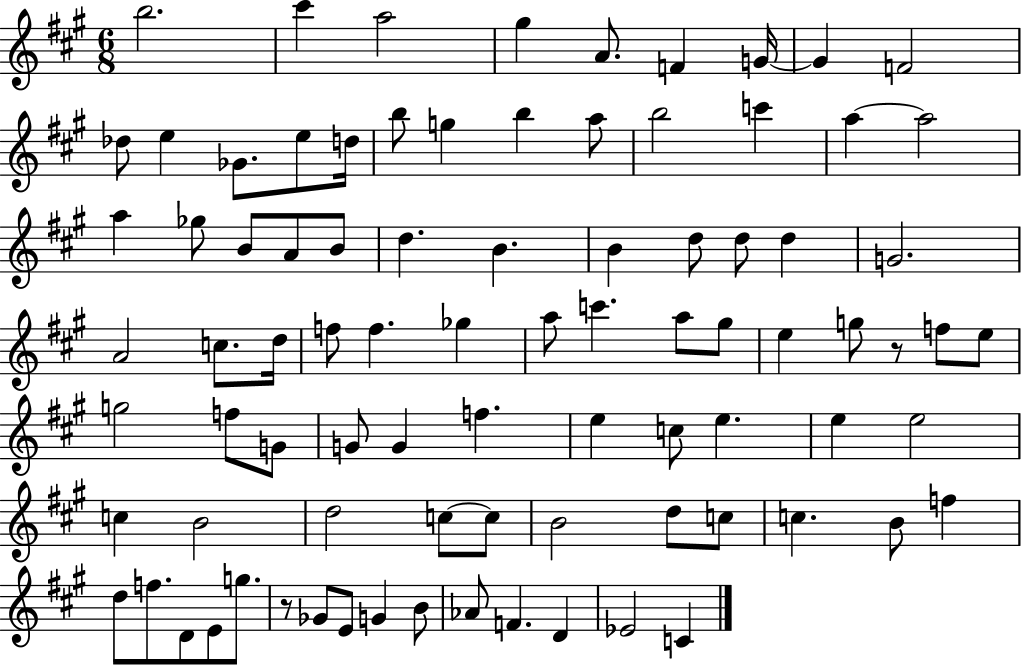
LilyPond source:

{
  \clef treble
  \numericTimeSignature
  \time 6/8
  \key a \major
  b''2. | cis'''4 a''2 | gis''4 a'8. f'4 g'16~ | g'4 f'2 | \break des''8 e''4 ges'8. e''8 d''16 | b''8 g''4 b''4 a''8 | b''2 c'''4 | a''4~ a''2 | \break a''4 ges''8 b'8 a'8 b'8 | d''4. b'4. | b'4 d''8 d''8 d''4 | g'2. | \break a'2 c''8. d''16 | f''8 f''4. ges''4 | a''8 c'''4. a''8 gis''8 | e''4 g''8 r8 f''8 e''8 | \break g''2 f''8 g'8 | g'8 g'4 f''4. | e''4 c''8 e''4. | e''4 e''2 | \break c''4 b'2 | d''2 c''8~ c''8 | b'2 d''8 c''8 | c''4. b'8 f''4 | \break d''8 f''8. d'8 e'8 g''8. | r8 ges'8 e'8 g'4 b'8 | aes'8 f'4. d'4 | ees'2 c'4 | \break \bar "|."
}